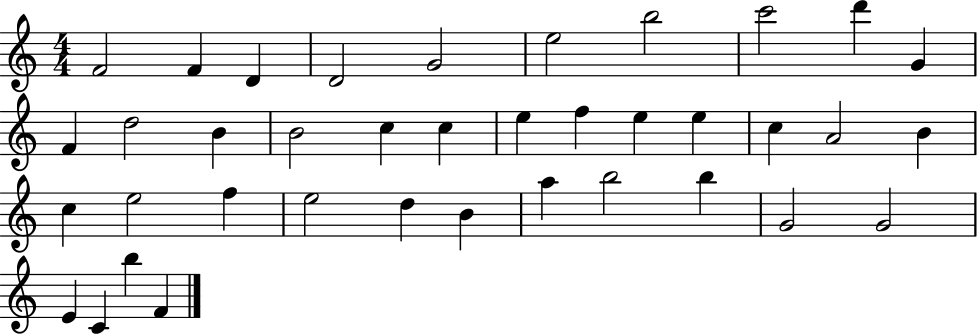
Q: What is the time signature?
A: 4/4